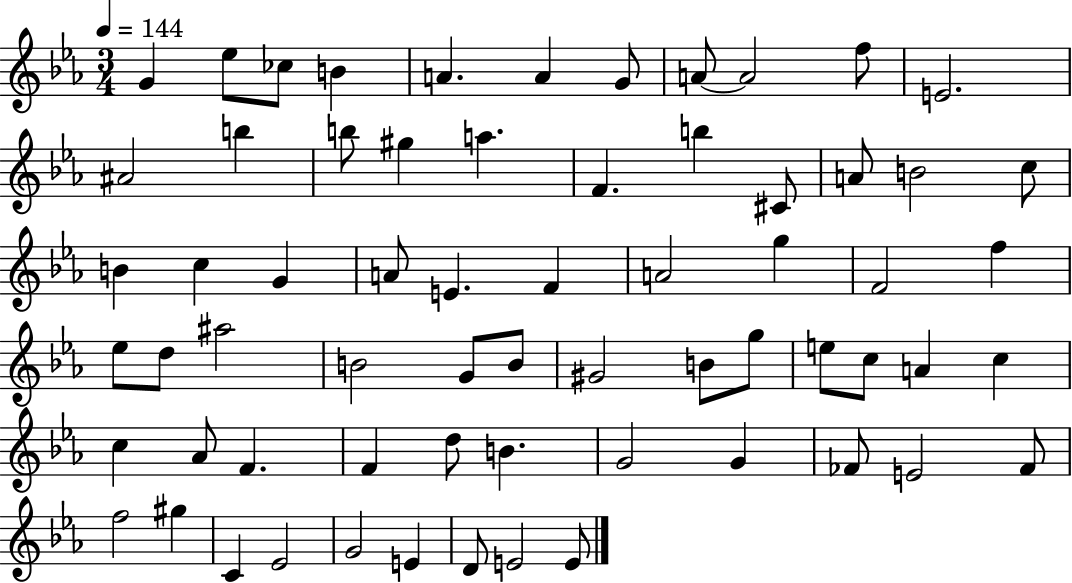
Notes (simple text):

G4/q Eb5/e Cb5/e B4/q A4/q. A4/q G4/e A4/e A4/h F5/e E4/h. A#4/h B5/q B5/e G#5/q A5/q. F4/q. B5/q C#4/e A4/e B4/h C5/e B4/q C5/q G4/q A4/e E4/q. F4/q A4/h G5/q F4/h F5/q Eb5/e D5/e A#5/h B4/h G4/e B4/e G#4/h B4/e G5/e E5/e C5/e A4/q C5/q C5/q Ab4/e F4/q. F4/q D5/e B4/q. G4/h G4/q Fb4/e E4/h Fb4/e F5/h G#5/q C4/q Eb4/h G4/h E4/q D4/e E4/h E4/e